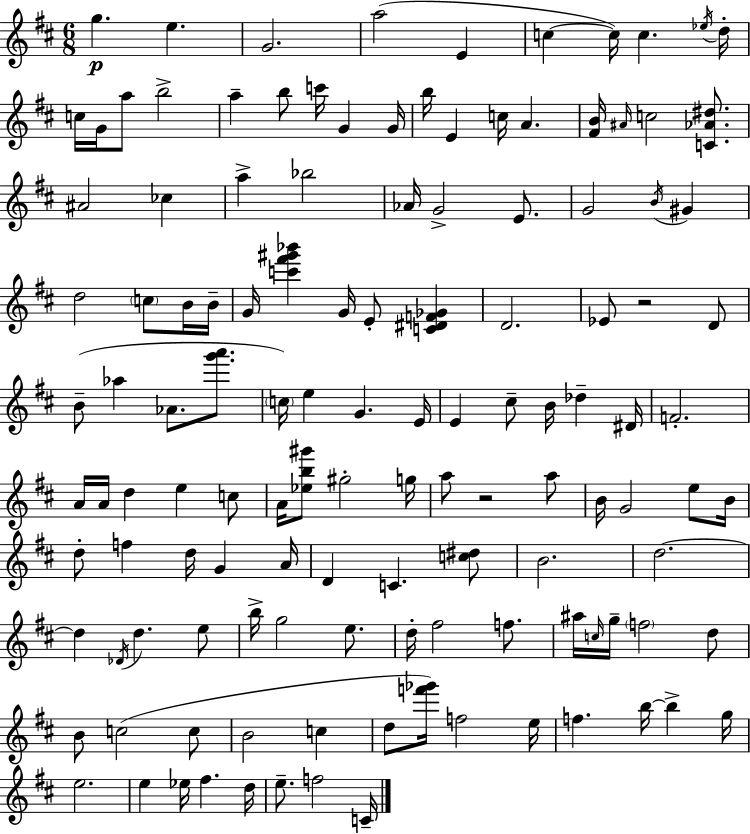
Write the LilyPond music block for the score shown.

{
  \clef treble
  \numericTimeSignature
  \time 6/8
  \key d \major
  g''4.\p e''4. | g'2. | a''2( e'4 | c''4~ c''16) c''4. \acciaccatura { ees''16 } d''16-. | \break c''16 g'16 a''8 b''2-> | a''4-- b''8 c'''16 g'4 g'16 | b''16 e'4 c''16 a'4. | <fis' b'>16 \grace { ais'16 } c''2 <c' aes' dis''>8. | \break ais'2 ces''4 | a''4-> bes''2 | aes'16 g'2-> e'8. | g'2 \acciaccatura { b'16 } gis'4 | \break d''2 \parenthesize c''8 b'16 b'16-- | g'16 <c''' fis''' gis''' bes'''>4 g'16 e'8-. <c' dis' f' ges'>4 | d'2. | ees'8 r2 d'8 | \break b'8--( aes''4 aes'8. <g''' a'''>8. | \parenthesize c''16) e''4 g'4. e'16 | e'4 cis''8-- b'16 des''4-- dis'16 | f'2.-. | \break a'16 a'16 d''4 e''4 c''8 | a'16 <ees'' b'' gis'''>8 gis''2-. g''16 | a''8 r2 a''8 | b'16 g'2 e''8 b'16 | \break d''8-. f''4 d''16 g'4 a'16 | d'4 c'4. <c'' dis''>8 | b'2. | d''2.~ | \break d''4 \acciaccatura { des'16 } d''4. e''8 | b''16-> g''2 e''8. | d''16-. fis''2 f''8. | ais''16 \grace { c''16 } g''16-- \parenthesize f''2 d''8 | \break b'8 c''2( c''8 | b'2 c''4 | d''8 <f''' ges'''>16) f''2 e''16 | f''4. b''16~ b''4-> g''16 | \break e''2. | e''4 ees''16 fis''4. d''16 | e''8.-- f''2 c'16-- | \bar "|."
}